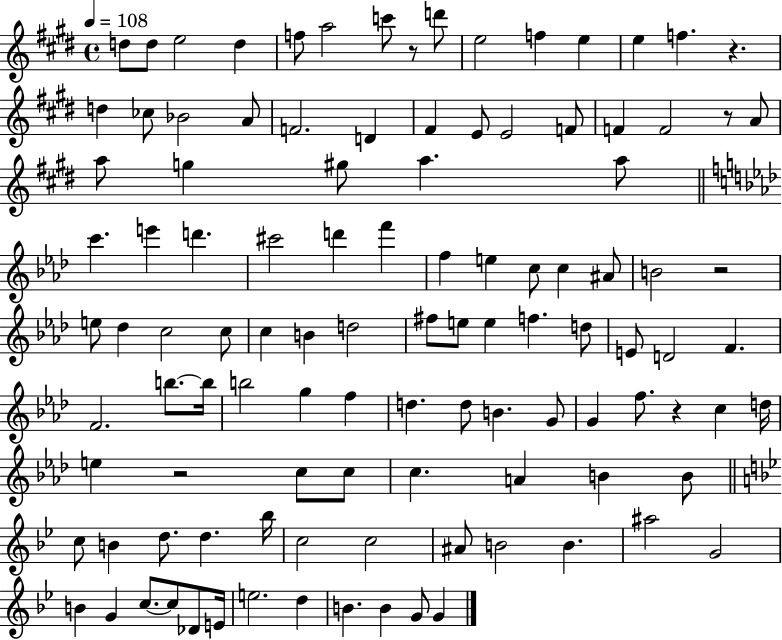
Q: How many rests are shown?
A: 6